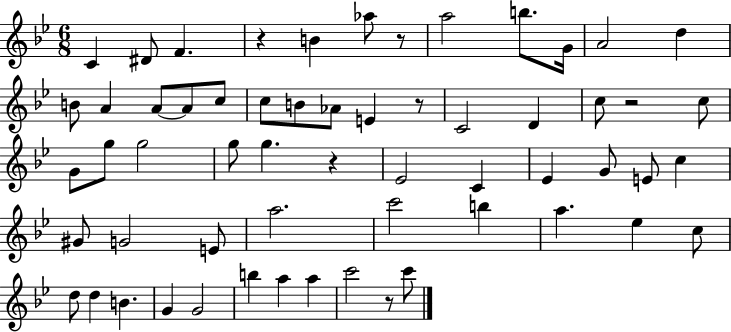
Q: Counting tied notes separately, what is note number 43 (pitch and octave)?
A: C5